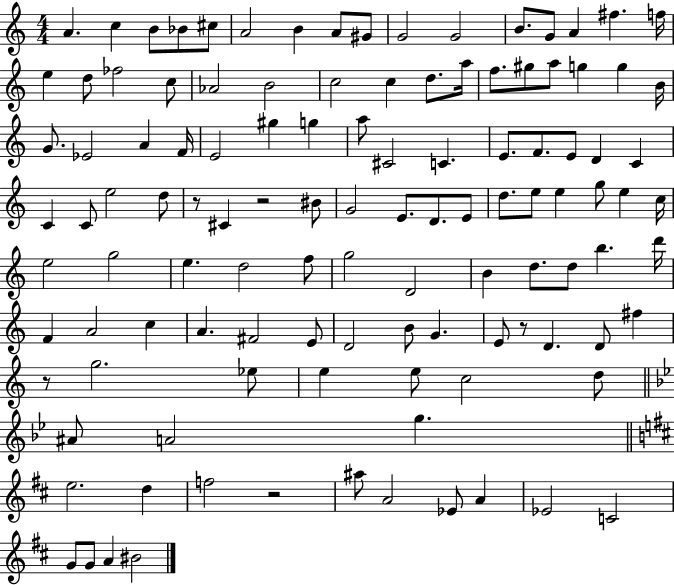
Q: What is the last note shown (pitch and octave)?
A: B#4